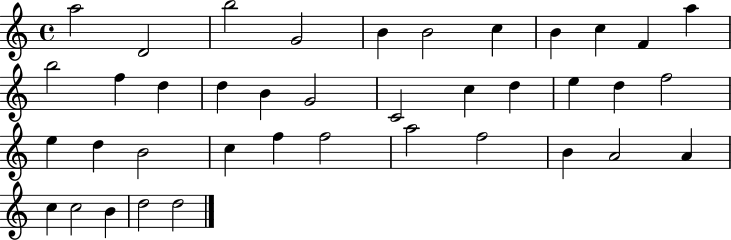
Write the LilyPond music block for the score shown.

{
  \clef treble
  \time 4/4
  \defaultTimeSignature
  \key c \major
  a''2 d'2 | b''2 g'2 | b'4 b'2 c''4 | b'4 c''4 f'4 a''4 | \break b''2 f''4 d''4 | d''4 b'4 g'2 | c'2 c''4 d''4 | e''4 d''4 f''2 | \break e''4 d''4 b'2 | c''4 f''4 f''2 | a''2 f''2 | b'4 a'2 a'4 | \break c''4 c''2 b'4 | d''2 d''2 | \bar "|."
}